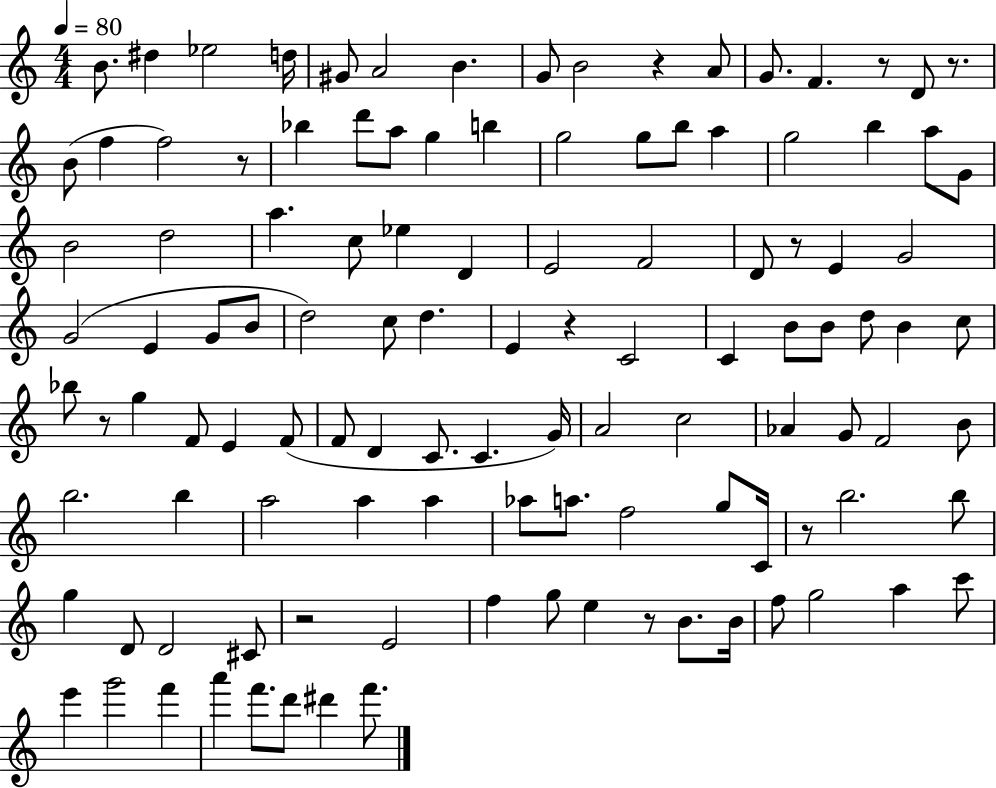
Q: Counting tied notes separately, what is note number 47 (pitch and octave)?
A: D5